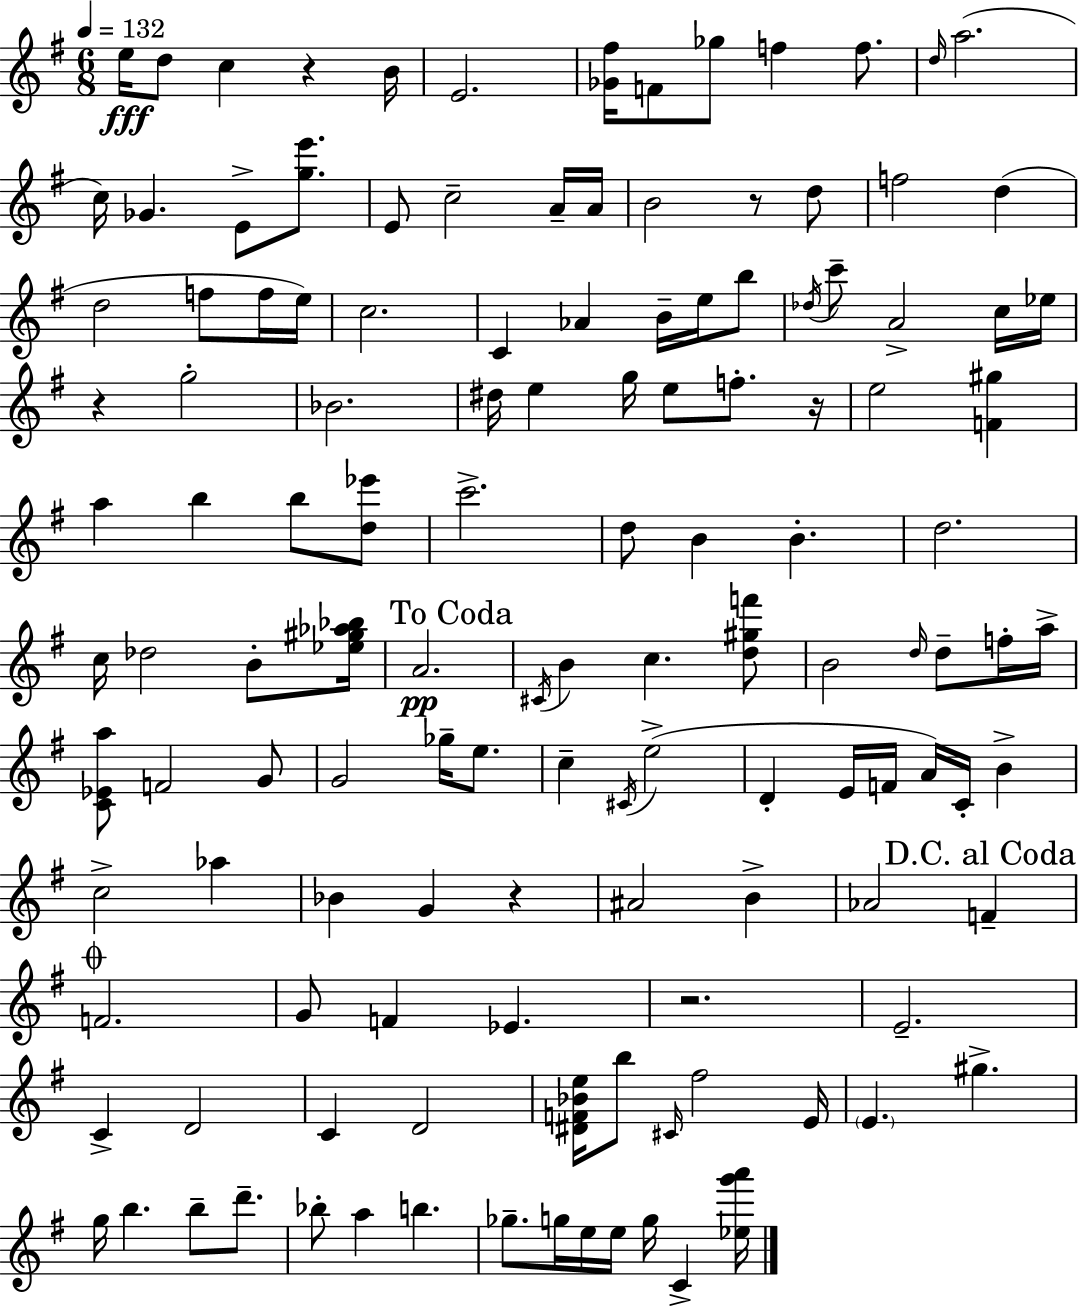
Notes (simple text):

E5/s D5/e C5/q R/q B4/s E4/h. [Gb4,F#5]/s F4/e Gb5/e F5/q F5/e. {D5/s} A5/h. C5/s Gb4/q. E4/e [G5,E6]/e. E4/e C5/h A4/s A4/s B4/h R/e D5/e F5/h D5/q D5/h F5/e F5/s E5/s C5/h. C4/q Ab4/q B4/s E5/s B5/e {Db5/s} C6/e A4/h C5/s Eb5/s R/q G5/h Bb4/h. D#5/s E5/q G5/s E5/e F5/e. R/s E5/h [F4,G#5]/q A5/q B5/q B5/e [D5,Eb6]/e C6/h. D5/e B4/q B4/q. D5/h. C5/s Db5/h B4/e [Eb5,G#5,Ab5,Bb5]/s A4/h. {C#4/s} B4/q C5/q. [D5,G#5,F6]/e B4/h {D5/s} D5/e F5/s A5/s [C4,Eb4,A5]/e F4/h G4/e G4/h Gb5/s E5/e. C5/q {C#4/s} E5/h D4/q E4/s F4/s A4/s C4/s B4/q C5/h Ab5/q Bb4/q G4/q R/q A#4/h B4/q Ab4/h F4/q F4/h. G4/e F4/q Eb4/q. R/h. E4/h. C4/q D4/h C4/q D4/h [D#4,F4,Bb4,E5]/s B5/e {C#4/s} F#5/h E4/s E4/q. G#5/q. G5/s B5/q. B5/e D6/e. Bb5/e A5/q B5/q. Gb5/e. G5/s E5/s E5/s G5/s C4/q [Eb5,G6,A6]/s